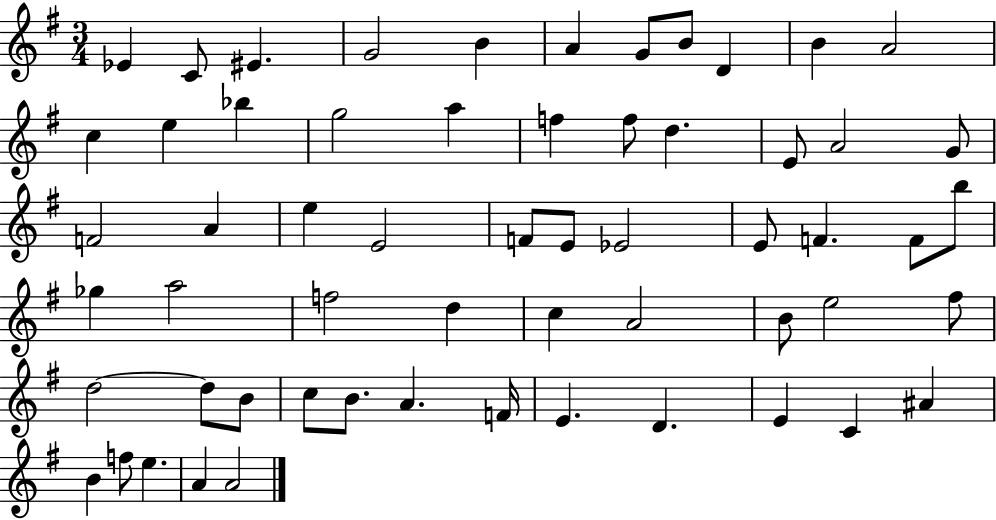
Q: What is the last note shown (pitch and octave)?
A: A4